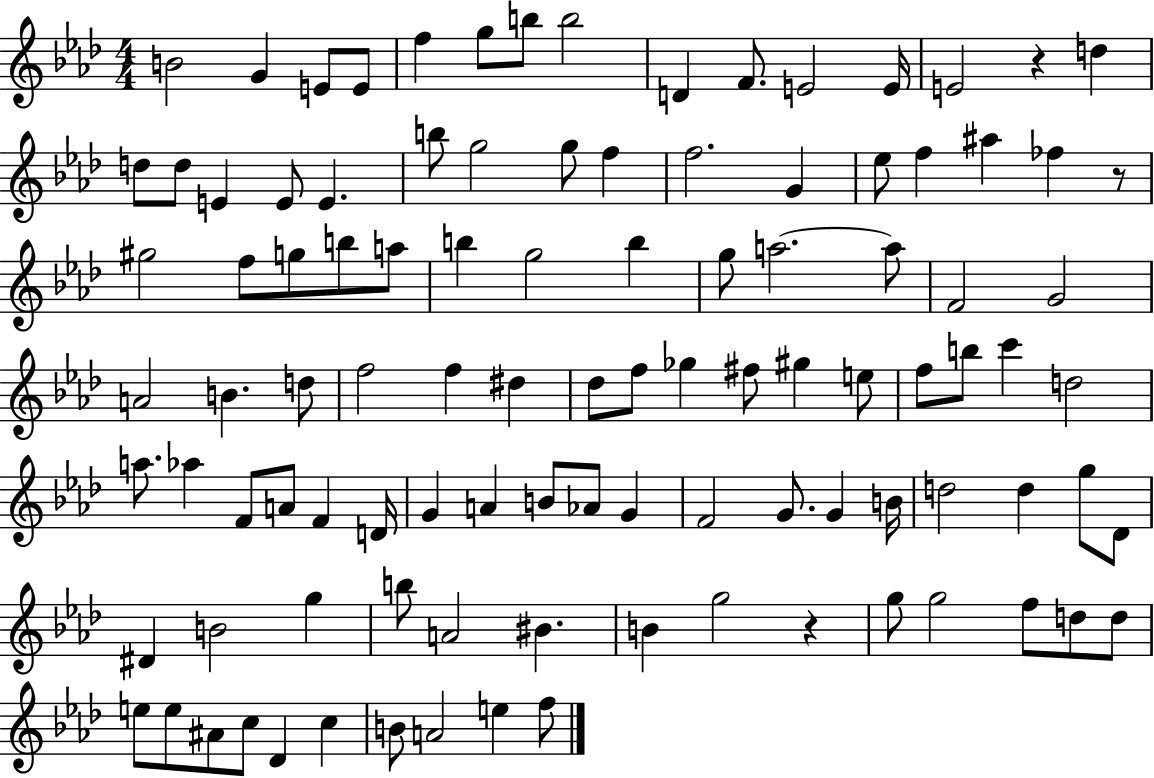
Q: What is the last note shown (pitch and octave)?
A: F5